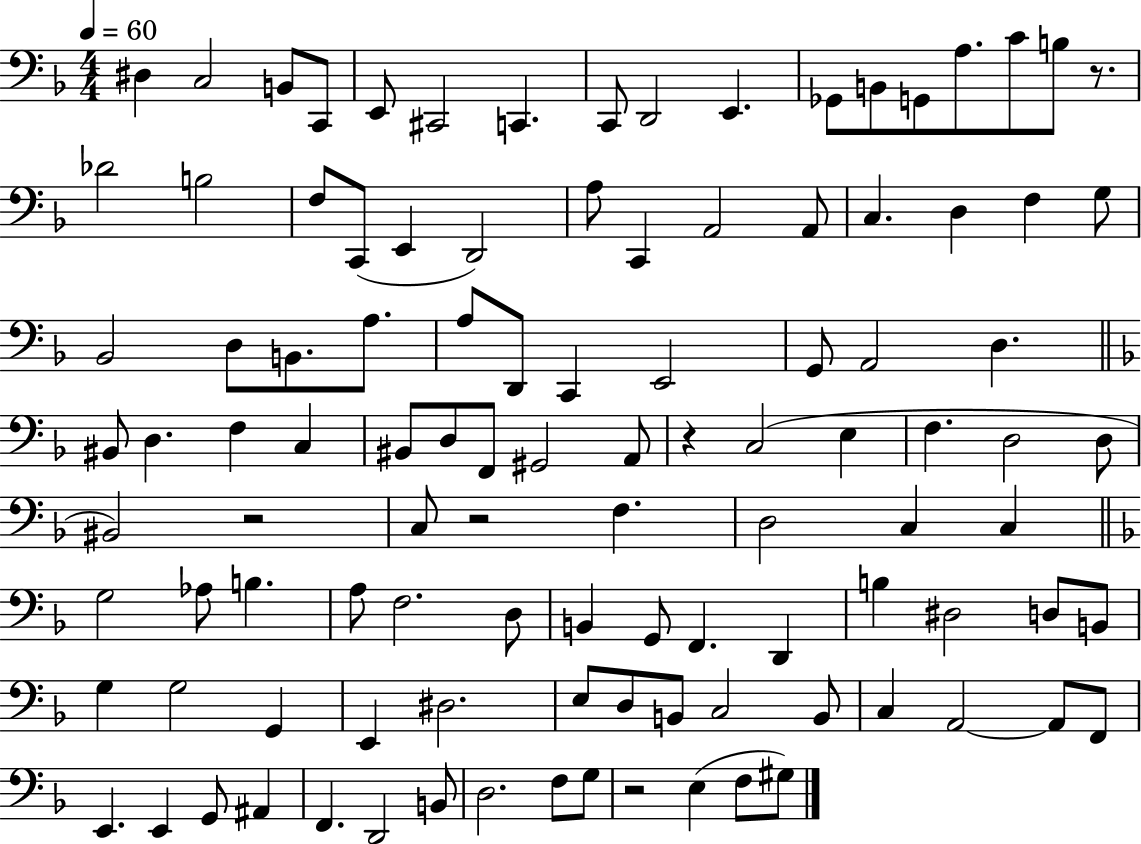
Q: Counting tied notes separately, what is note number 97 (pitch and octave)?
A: D3